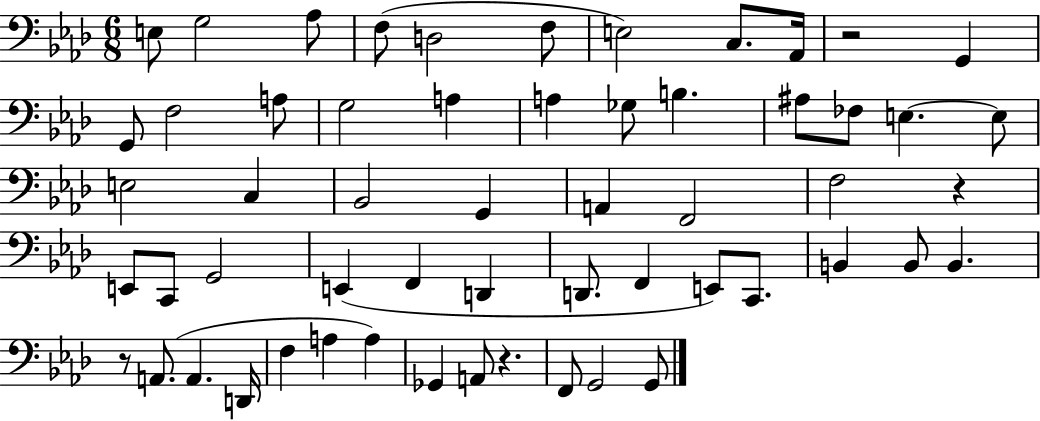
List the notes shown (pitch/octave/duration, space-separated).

E3/e G3/h Ab3/e F3/e D3/h F3/e E3/h C3/e. Ab2/s R/h G2/q G2/e F3/h A3/e G3/h A3/q A3/q Gb3/e B3/q. A#3/e Fb3/e E3/q. E3/e E3/h C3/q Bb2/h G2/q A2/q F2/h F3/h R/q E2/e C2/e G2/h E2/q F2/q D2/q D2/e. F2/q E2/e C2/e. B2/q B2/e B2/q. R/e A2/e. A2/q. D2/s F3/q A3/q A3/q Gb2/q A2/e R/q. F2/e G2/h G2/e